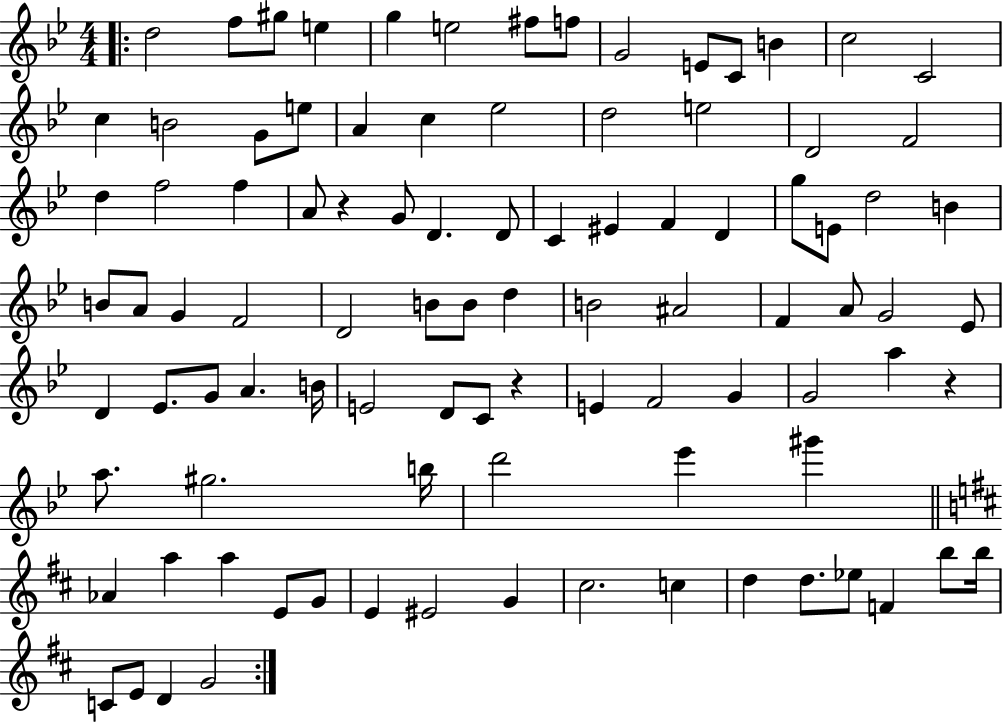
{
  \clef treble
  \numericTimeSignature
  \time 4/4
  \key bes \major
  \repeat volta 2 { \bar ".|:" d''2 f''8 gis''8 e''4 | g''4 e''2 fis''8 f''8 | g'2 e'8 c'8 b'4 | c''2 c'2 | \break c''4 b'2 g'8 e''8 | a'4 c''4 ees''2 | d''2 e''2 | d'2 f'2 | \break d''4 f''2 f''4 | a'8 r4 g'8 d'4. d'8 | c'4 eis'4 f'4 d'4 | g''8 e'8 d''2 b'4 | \break b'8 a'8 g'4 f'2 | d'2 b'8 b'8 d''4 | b'2 ais'2 | f'4 a'8 g'2 ees'8 | \break d'4 ees'8. g'8 a'4. b'16 | e'2 d'8 c'8 r4 | e'4 f'2 g'4 | g'2 a''4 r4 | \break a''8. gis''2. b''16 | d'''2 ees'''4 gis'''4 | \bar "||" \break \key d \major aes'4 a''4 a''4 e'8 g'8 | e'4 eis'2 g'4 | cis''2. c''4 | d''4 d''8. ees''8 f'4 b''8 b''16 | \break c'8 e'8 d'4 g'2 | }
}